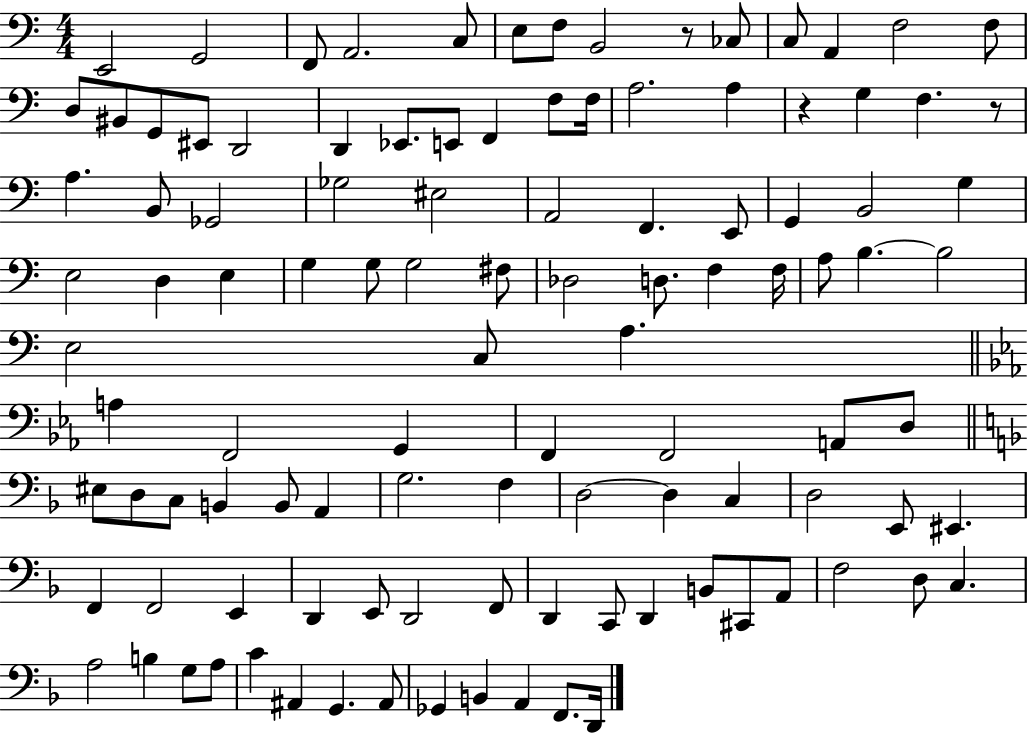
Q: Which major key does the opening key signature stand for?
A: C major